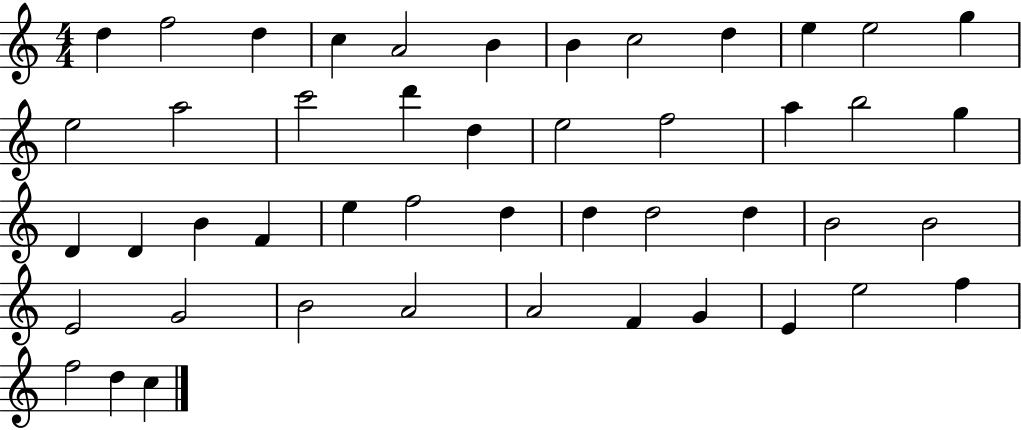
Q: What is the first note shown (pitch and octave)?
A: D5